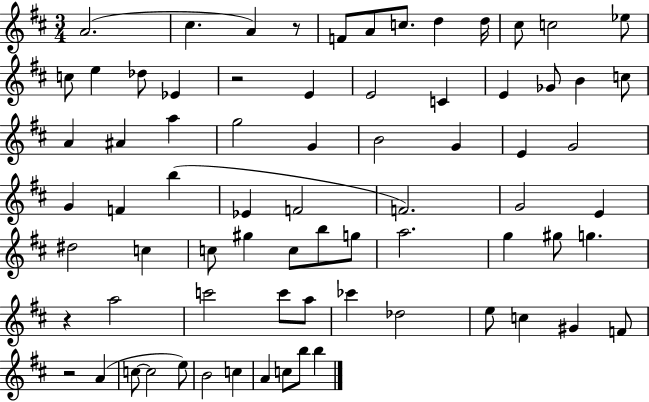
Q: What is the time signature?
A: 3/4